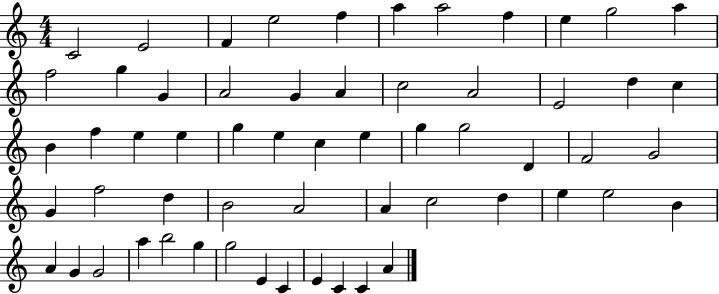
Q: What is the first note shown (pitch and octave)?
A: C4